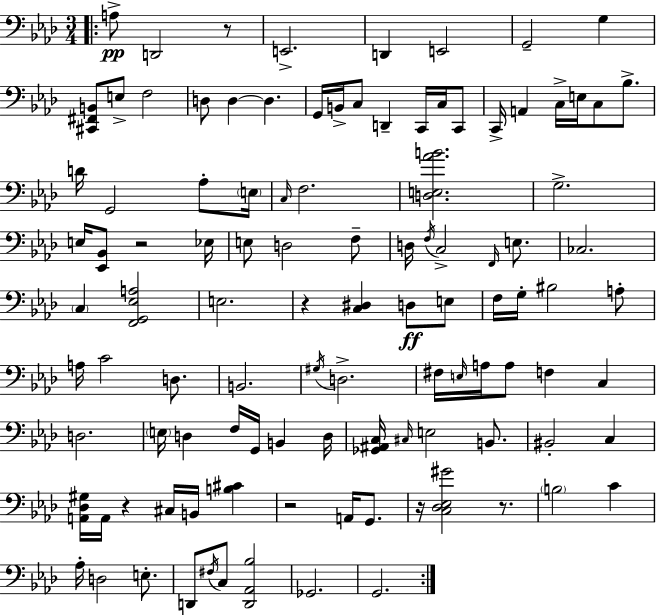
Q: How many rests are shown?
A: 7